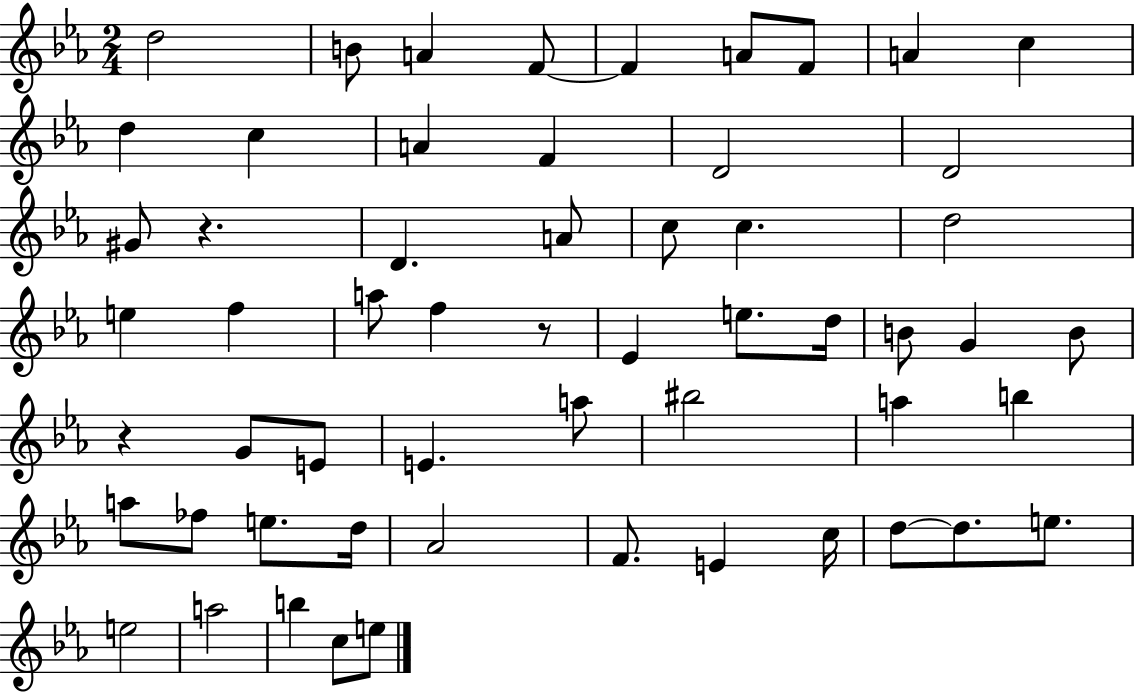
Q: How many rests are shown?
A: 3